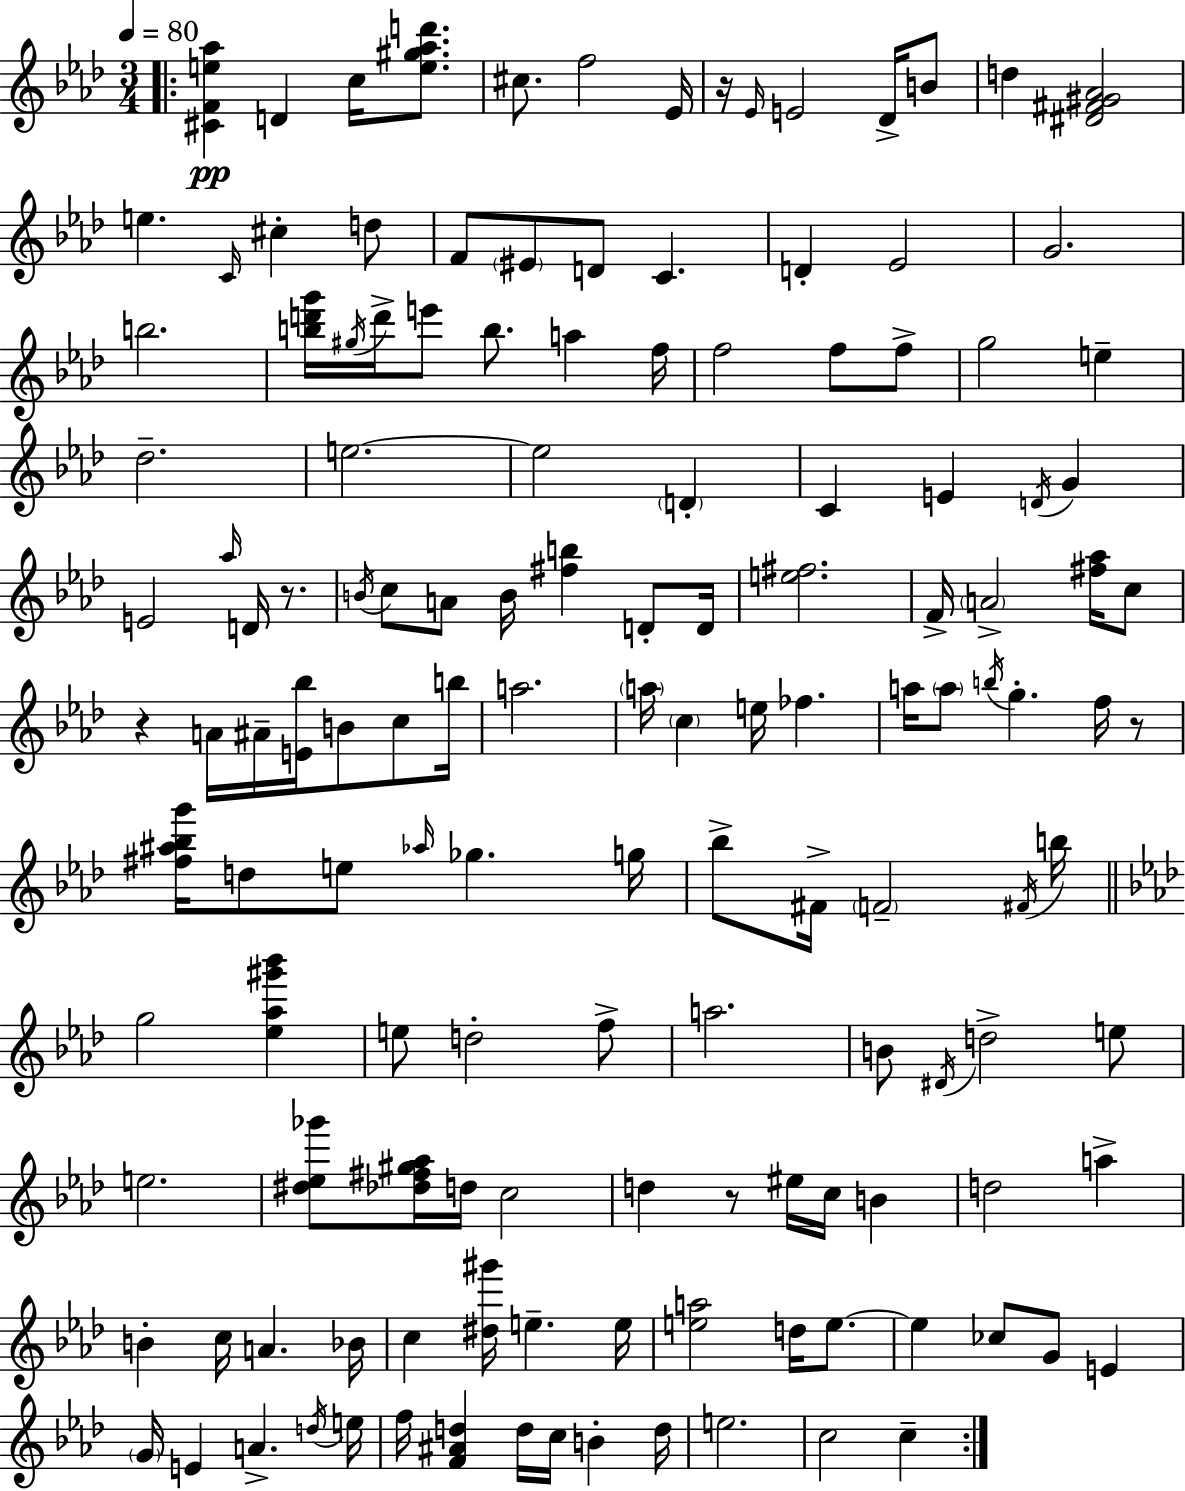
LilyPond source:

{
  \clef treble
  \numericTimeSignature
  \time 3/4
  \key f \minor
  \tempo 4 = 80
  \repeat volta 2 { \bar ".|:" <cis' f' e'' aes''>4\pp d'4 c''16 <e'' gis'' aes'' d'''>8. | cis''8. f''2 ees'16 | r16 \grace { ees'16 } e'2 des'16-> b'8 | d''4 <dis' fis' gis' aes'>2 | \break e''4. \grace { c'16 } cis''4-. d''8 | f'8 \parenthesize eis'8 d'8 c'4. | d'4-. ees'2 | g'2. | \break b''2. | <b'' d''' g'''>16 \acciaccatura { gis''16 } d'''16-> e'''8 b''8. a''4 f''16 | f''2 f''8 f''8-> | g''2 e''4-- | \break des''2.-- | e''2.~ | e''2 \parenthesize d'4-. | c'4 e'4 \acciaccatura { d'16 } g'4 | \break e'2 \grace { aes''16 } d'16 r8. | \acciaccatura { b'16 } c''8 a'8 b'16 <fis'' b''>4 d'8-. d'16 | <e'' fis''>2. | f'16-> \parenthesize a'2-> <fis'' aes''>16 c''8 | \break r4 a'16 ais'16-- <e' bes''>16 b'8 c''8 b''16 | a''2. | \parenthesize a''16 \parenthesize c''4 e''16 fes''4. | a''16 \parenthesize a''8 \acciaccatura { b''16 } g''4.-. f''16 r8 | \break <fis'' ais'' bes'' g'''>16 d''8 e''8 \grace { aes''16 } ges''4. g''16 | bes''8-> fis'16-> \parenthesize f'2-- \acciaccatura { fis'16 } b''16 | \bar "||" \break \key f \minor g''2 <ees'' aes'' gis''' bes'''>4 | e''8 d''2-. f''8-> | a''2. | b'8 \acciaccatura { dis'16 } d''2-> e''8 | \break e''2. | <dis'' ees'' ges'''>8 <des'' fis'' gis'' aes''>16 d''16 c''2 | d''4 r8 eis''16 c''16 b'4 | d''2 a''4-> | \break b'4-. c''16 a'4. bes'16 | c''4 <dis'' gis'''>16 e''4.-- e''16 | <e'' a''>2 d''16 e''8.~ | e''4 ces''8 g'8 e'4 | \break \parenthesize g'16 e'4 a'4.-> \acciaccatura { d''16 } e''16 | f''16 <f' ais' d''>4 d''16 c''16 b'4-. d''16 | e''2. | c''2 c''4-- | \break }
}